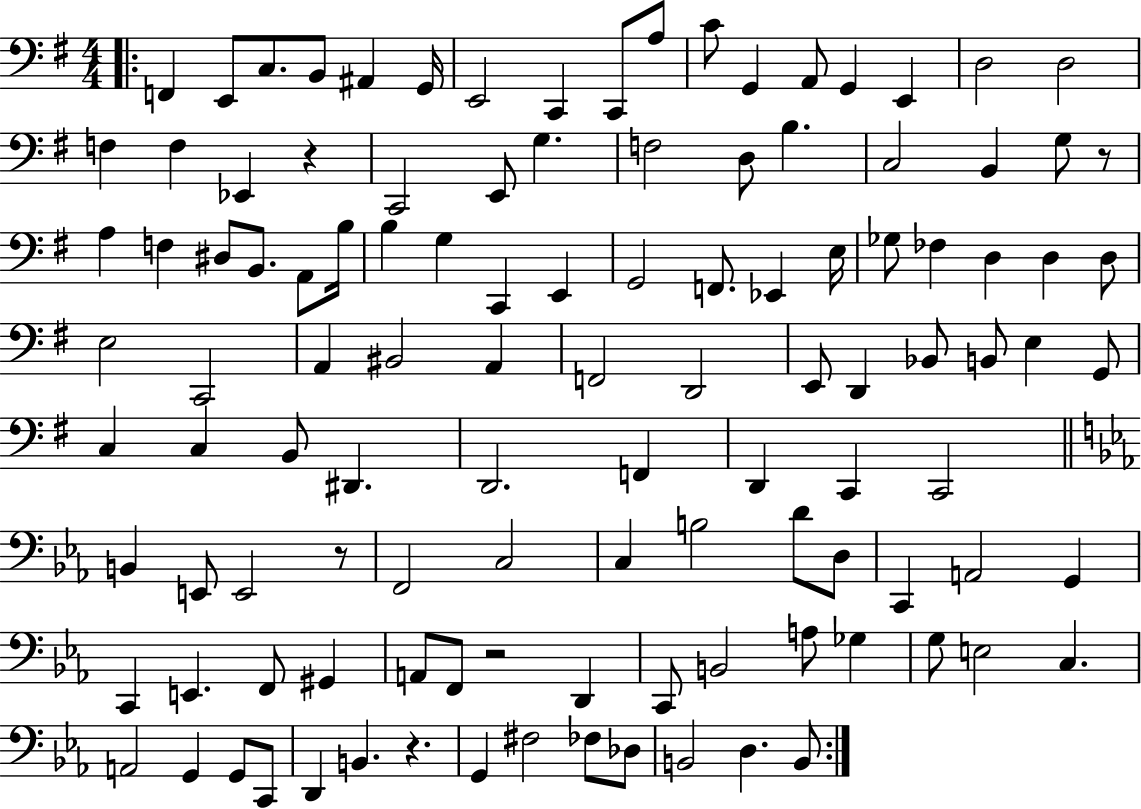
X:1
T:
M:4/4
L:1/8
K:G clef=bass
|: =F,,2 E,, C,3/2 B,, ^A,,2 G,,/2 | E,,4 C,,2 C,, A, | C G,,2 A,, G,,2 E,,2 | D,4 D,4 |
=F,2 =F,2 _E,,2 z2 | C,,4 E,, G,3 | =F,4 D, B,3 | C,4 B,,2 G, z |
A,2 =F,2 ^D, B,,3/2 A,, B,/2 | B,2 G,2 C,,2 E,,2 | G,,4 =F,,3/2 _E,,2 =E,/2 | _G, _F,2 D,2 D,2 D, |
E,4 C,,4 | A,,2 ^B,,4 A,,2 | =F,,4 D,,4 | E,, D,,2 _B,, =B,, E,2 G,, |
C,2 C,2 B,, ^D,,3 | D,,6 =F,,2 | D,,2 C,,2 C,,4 ||
K:Cm clef=bass
=B,,2 =E,, =E,,4 z | F,,4 C,4 | C,2 =B,4 D D, | C,,2 =A,,4 G,,2 |
C,,2 =E,,3 F,, ^G,,2 | =A,, F,, z4 D,,2 | C,, =B,,4 =A, _G,2 | G, =E,4 C,3 |
=A,,4 G,,2 G,, C,, | D,,2 =B,,3 z3 | G,,2 ^F,4 _F, _D, | =B,,4 D,3 =B,, :|